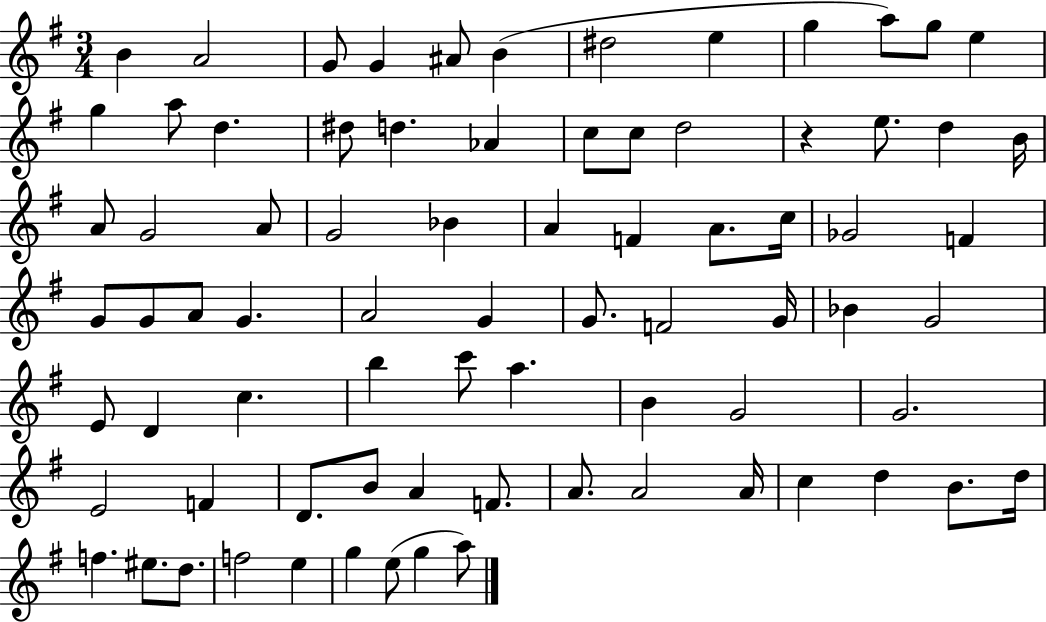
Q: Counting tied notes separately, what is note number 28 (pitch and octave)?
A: G4